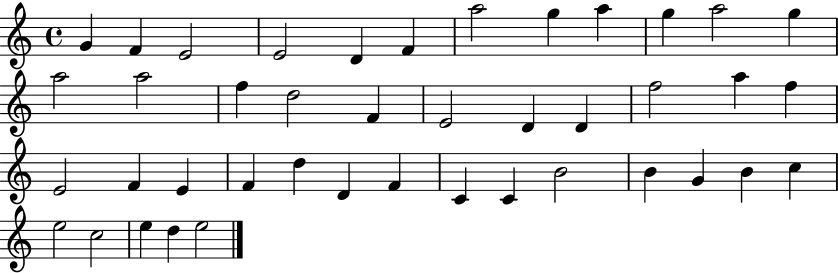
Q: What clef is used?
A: treble